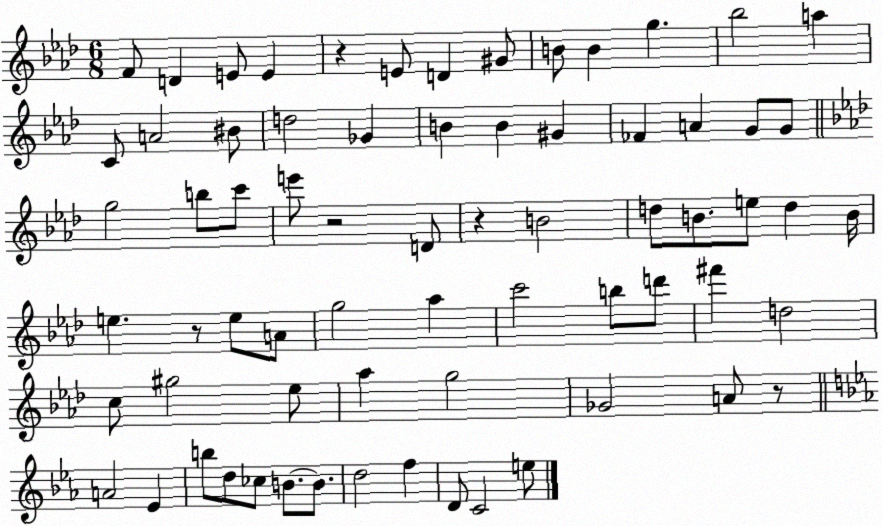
X:1
T:
M:6/8
L:1/8
K:Ab
F =D2 =E =E2 | z2 =E =D2 ^G | =B =B2 g3 | b4 =a2 |
C =A4 ^B | =d4 _G2 | =B2 =B2 ^G2 | _F2 =A2 G G ||
K:Fm
g4 =b c' | =e' z4 =D | z2 =B4 | =d =B3/2 =e =d2 =B/2 |
=e3 z =e =A | g4 a2 | c'4 =b =d' | ^f'2 =d4 |
c ^g4 e | a2 g4 | _G4 =A z ||
K:Eb
=A4 E2 | =b d _c =B3/2- =B3/2 | d4 f2 | D C4 =e |]